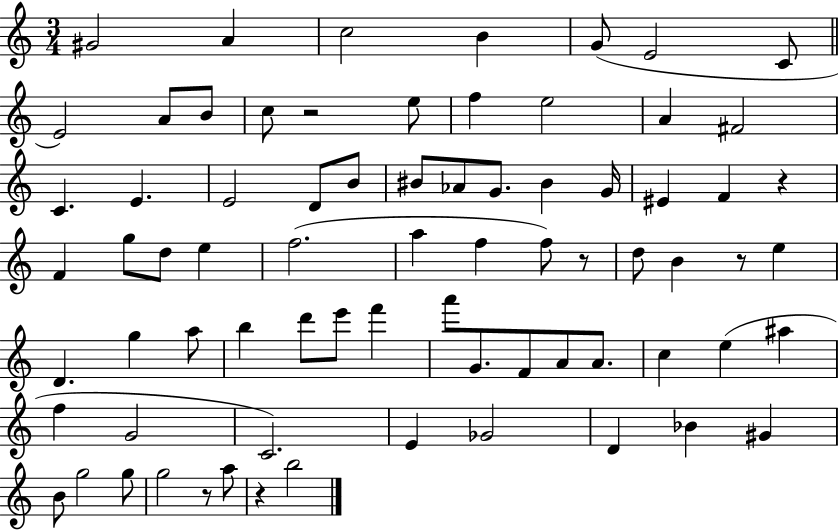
G#4/h A4/q C5/h B4/q G4/e E4/h C4/e E4/h A4/e B4/e C5/e R/h E5/e F5/q E5/h A4/q F#4/h C4/q. E4/q. E4/h D4/e B4/e B#4/e Ab4/e G4/e. B#4/q G4/s E#4/q F4/q R/q F4/q G5/e D5/e E5/q F5/h. A5/q F5/q F5/e R/e D5/e B4/q R/e E5/q D4/q. G5/q A5/e B5/q D6/e E6/e F6/q A6/e G4/e. F4/e A4/e A4/e. C5/q E5/q A#5/q F5/q G4/h C4/h. E4/q Gb4/h D4/q Bb4/q G#4/q B4/e G5/h G5/e G5/h R/e A5/e R/q B5/h